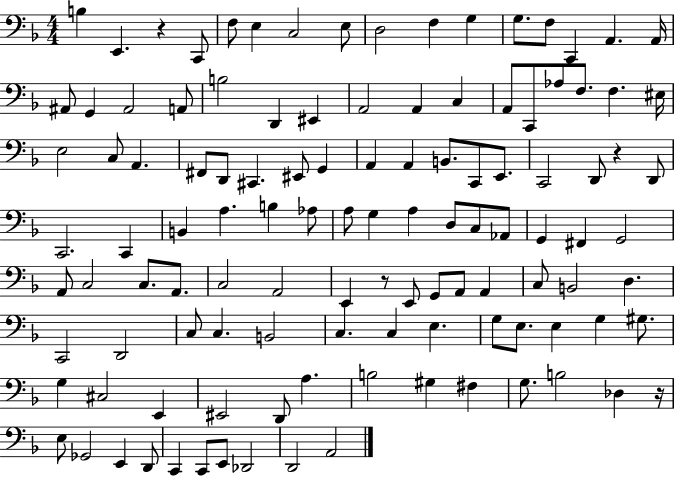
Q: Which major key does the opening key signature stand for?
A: F major